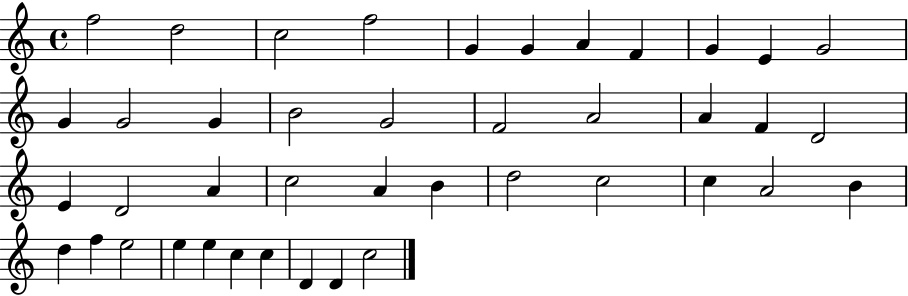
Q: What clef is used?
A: treble